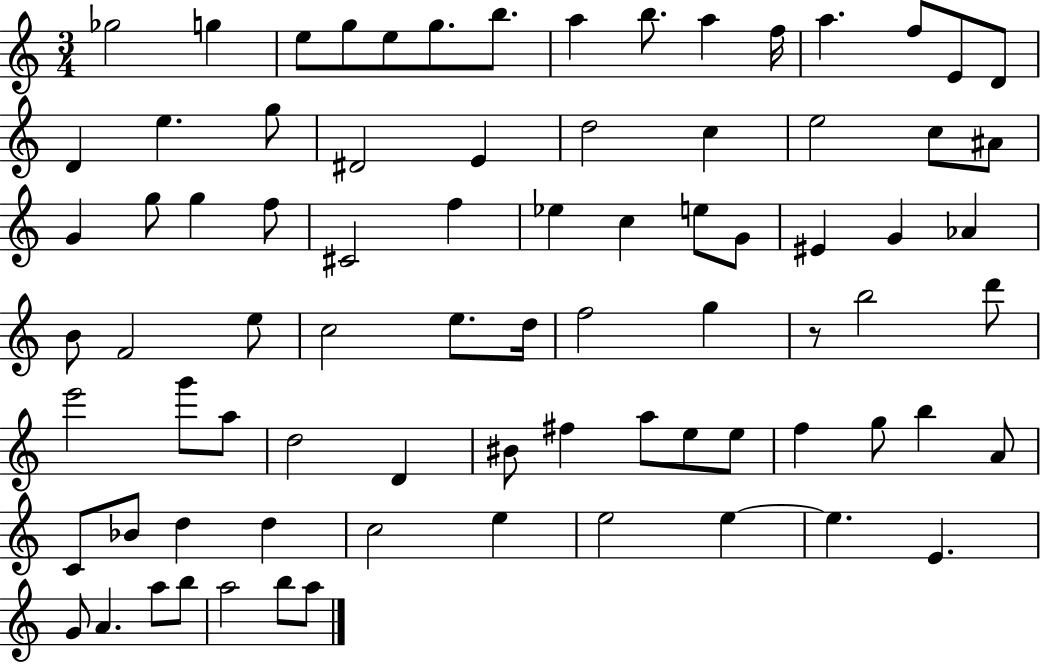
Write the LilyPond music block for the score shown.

{
  \clef treble
  \numericTimeSignature
  \time 3/4
  \key c \major
  ges''2 g''4 | e''8 g''8 e''8 g''8. b''8. | a''4 b''8. a''4 f''16 | a''4. f''8 e'8 d'8 | \break d'4 e''4. g''8 | dis'2 e'4 | d''2 c''4 | e''2 c''8 ais'8 | \break g'4 g''8 g''4 f''8 | cis'2 f''4 | ees''4 c''4 e''8 g'8 | eis'4 g'4 aes'4 | \break b'8 f'2 e''8 | c''2 e''8. d''16 | f''2 g''4 | r8 b''2 d'''8 | \break e'''2 g'''8 a''8 | d''2 d'4 | bis'8 fis''4 a''8 e''8 e''8 | f''4 g''8 b''4 a'8 | \break c'8 bes'8 d''4 d''4 | c''2 e''4 | e''2 e''4~ | e''4. e'4. | \break g'8 a'4. a''8 b''8 | a''2 b''8 a''8 | \bar "|."
}